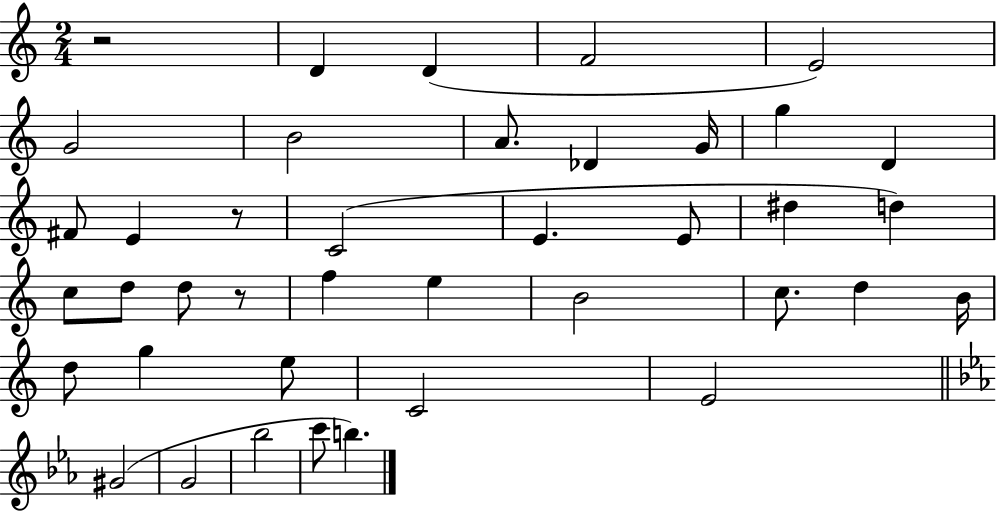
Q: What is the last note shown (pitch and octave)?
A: B5